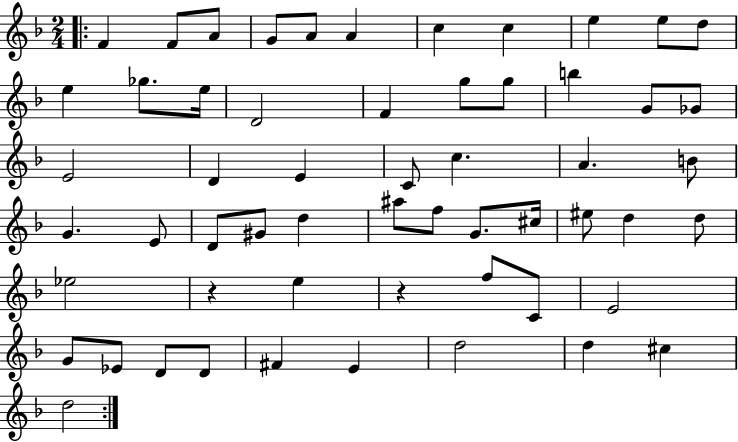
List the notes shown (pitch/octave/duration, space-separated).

F4/q F4/e A4/e G4/e A4/e A4/q C5/q C5/q E5/q E5/e D5/e E5/q Gb5/e. E5/s D4/h F4/q G5/e G5/e B5/q G4/e Gb4/e E4/h D4/q E4/q C4/e C5/q. A4/q. B4/e G4/q. E4/e D4/e G#4/e D5/q A#5/e F5/e G4/e. C#5/s E#5/e D5/q D5/e Eb5/h R/q E5/q R/q F5/e C4/e E4/h G4/e Eb4/e D4/e D4/e F#4/q E4/q D5/h D5/q C#5/q D5/h